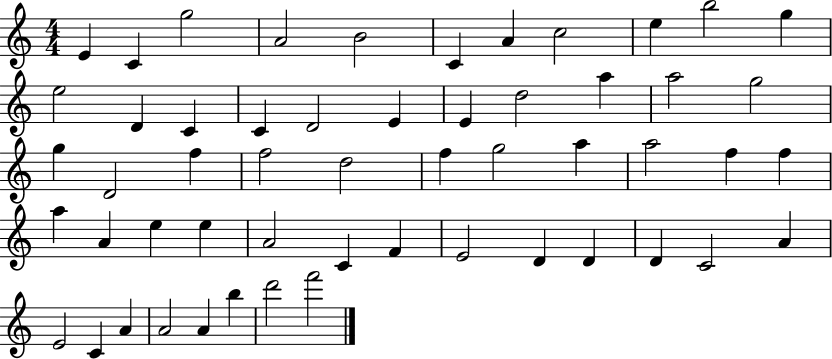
X:1
T:
M:4/4
L:1/8
K:C
E2 C2 g4 | A4 B4 | C2 A2 c4 | e2 b4 g2 |
e4 D2 C2 | C2 D4 E2 | E2 d4 a2 | a4 g4 |
g2 D4 f2 | f4 d4 | f2 g4 a2 | a4 f2 f2 |
a2 A2 e2 e2 | A4 C2 F2 | E4 D2 D2 | D2 C4 A2 |
E4 C2 A2 | A4 A2 b2 | d'4 f'4 |]